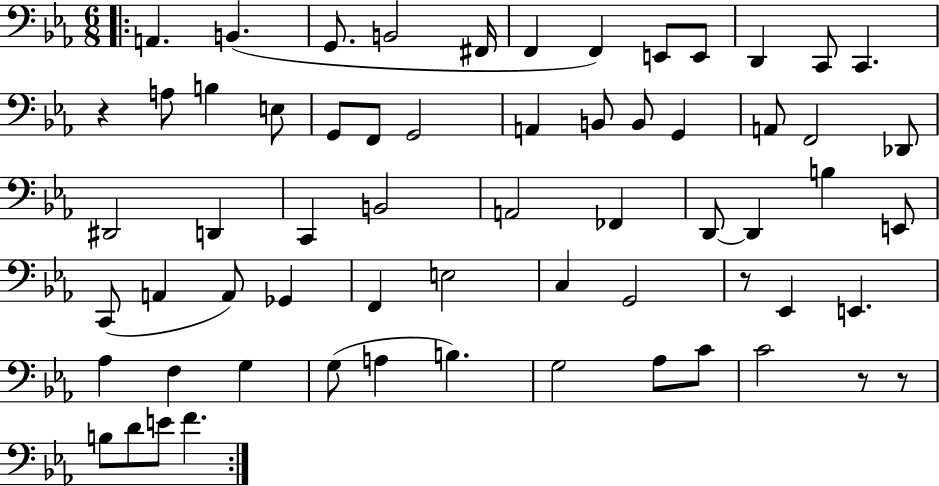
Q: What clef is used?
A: bass